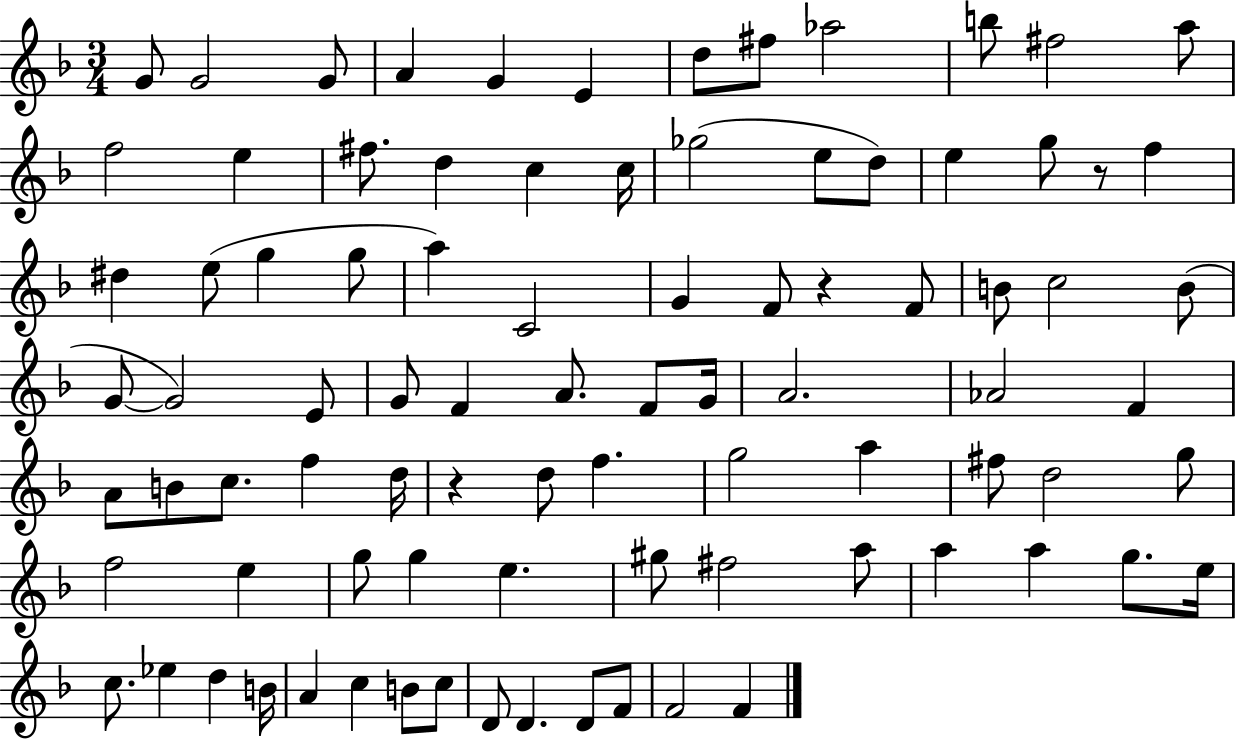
{
  \clef treble
  \numericTimeSignature
  \time 3/4
  \key f \major
  g'8 g'2 g'8 | a'4 g'4 e'4 | d''8 fis''8 aes''2 | b''8 fis''2 a''8 | \break f''2 e''4 | fis''8. d''4 c''4 c''16 | ges''2( e''8 d''8) | e''4 g''8 r8 f''4 | \break dis''4 e''8( g''4 g''8 | a''4) c'2 | g'4 f'8 r4 f'8 | b'8 c''2 b'8( | \break g'8~ g'2) e'8 | g'8 f'4 a'8. f'8 g'16 | a'2. | aes'2 f'4 | \break a'8 b'8 c''8. f''4 d''16 | r4 d''8 f''4. | g''2 a''4 | fis''8 d''2 g''8 | \break f''2 e''4 | g''8 g''4 e''4. | gis''8 fis''2 a''8 | a''4 a''4 g''8. e''16 | \break c''8. ees''4 d''4 b'16 | a'4 c''4 b'8 c''8 | d'8 d'4. d'8 f'8 | f'2 f'4 | \break \bar "|."
}